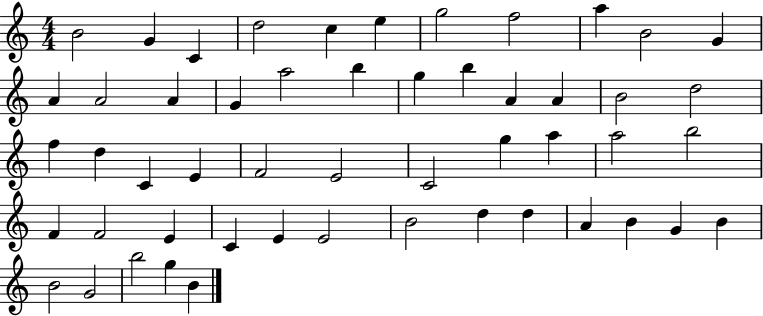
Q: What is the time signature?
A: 4/4